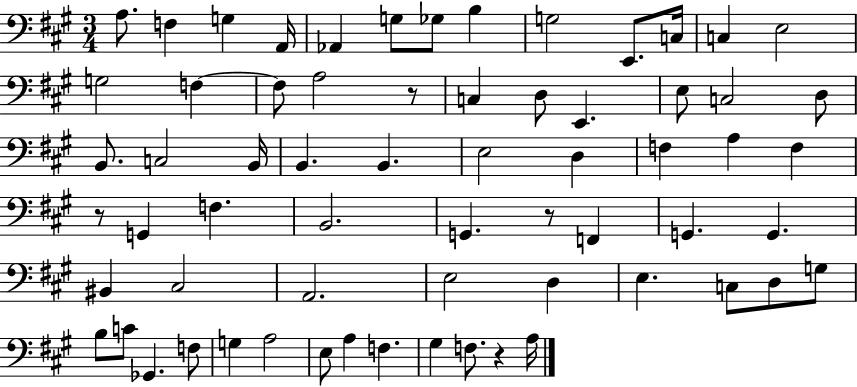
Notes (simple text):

A3/e. F3/q G3/q A2/s Ab2/q G3/e Gb3/e B3/q G3/h E2/e. C3/s C3/q E3/h G3/h F3/q F3/e A3/h R/e C3/q D3/e E2/q. E3/e C3/h D3/e B2/e. C3/h B2/s B2/q. B2/q. E3/h D3/q F3/q A3/q F3/q R/e G2/q F3/q. B2/h. G2/q. R/e F2/q G2/q. G2/q. B#2/q C#3/h A2/h. E3/h D3/q E3/q. C3/e D3/e G3/e B3/e C4/e Gb2/q. F3/e G3/q A3/h E3/e A3/q F3/q. G#3/q F3/e. R/q A3/s